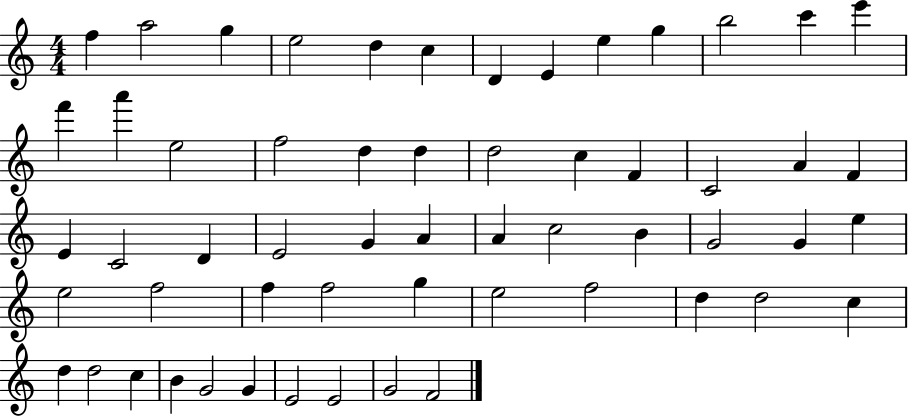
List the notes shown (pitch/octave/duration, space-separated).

F5/q A5/h G5/q E5/h D5/q C5/q D4/q E4/q E5/q G5/q B5/h C6/q E6/q F6/q A6/q E5/h F5/h D5/q D5/q D5/h C5/q F4/q C4/h A4/q F4/q E4/q C4/h D4/q E4/h G4/q A4/q A4/q C5/h B4/q G4/h G4/q E5/q E5/h F5/h F5/q F5/h G5/q E5/h F5/h D5/q D5/h C5/q D5/q D5/h C5/q B4/q G4/h G4/q E4/h E4/h G4/h F4/h